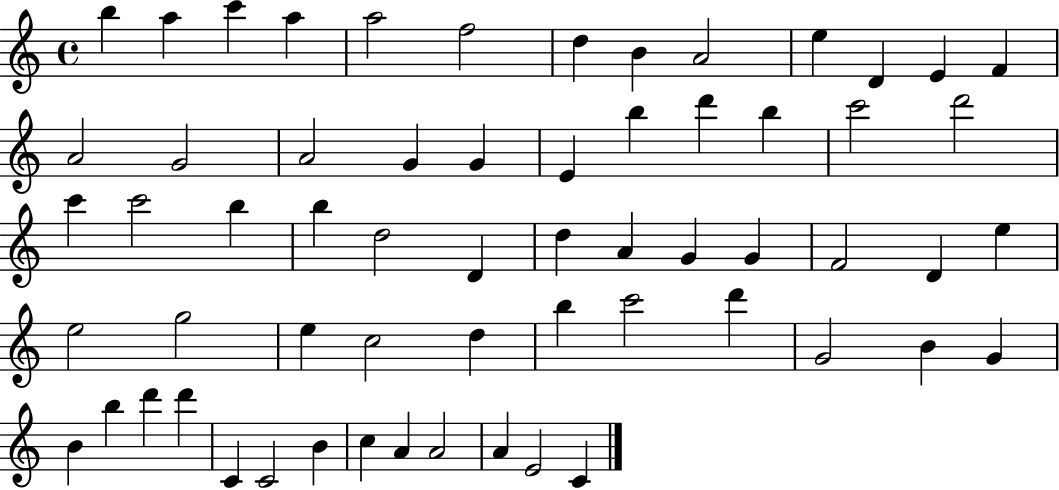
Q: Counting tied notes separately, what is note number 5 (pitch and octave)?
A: A5